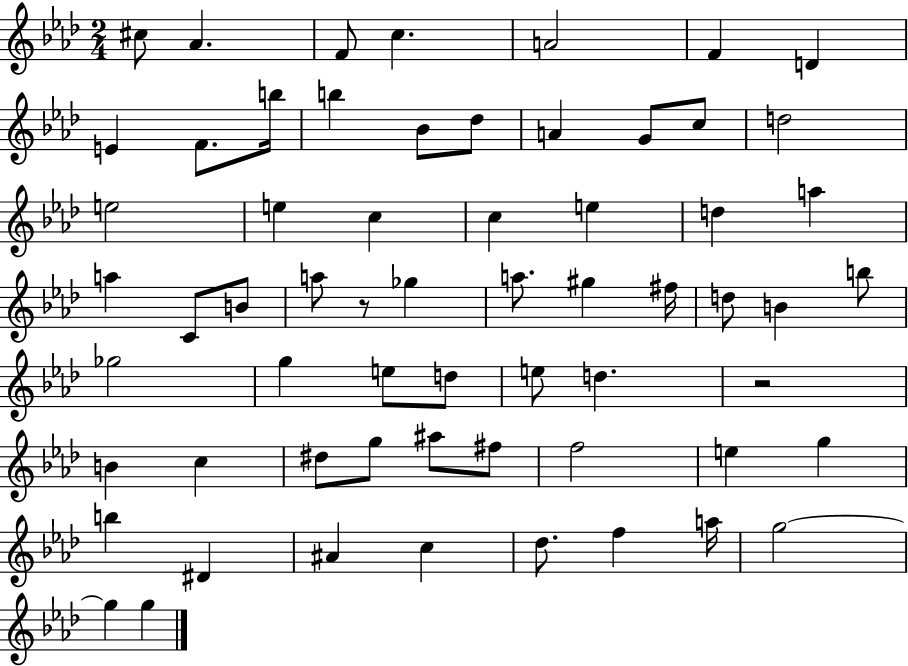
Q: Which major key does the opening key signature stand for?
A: Ab major